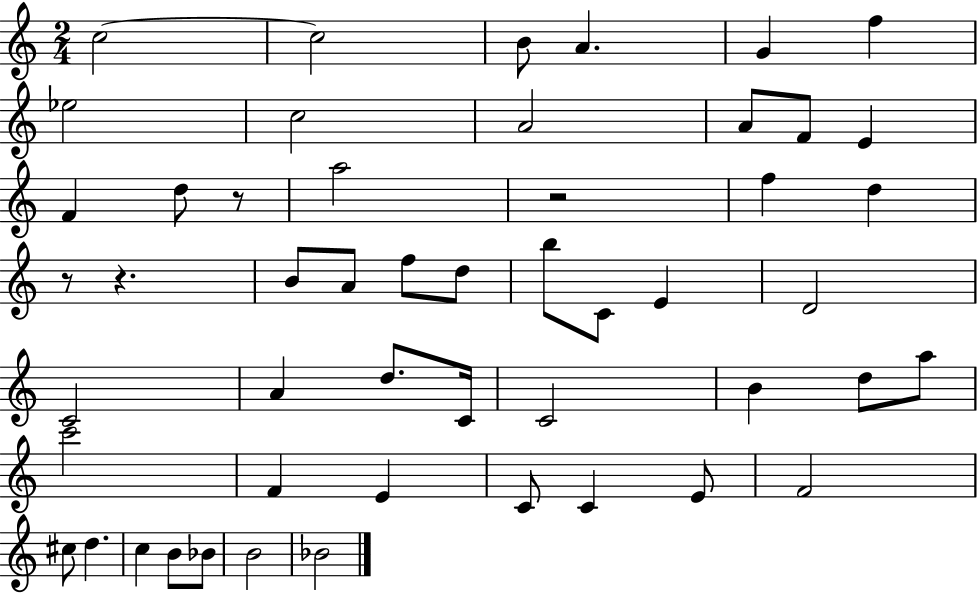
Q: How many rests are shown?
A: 4